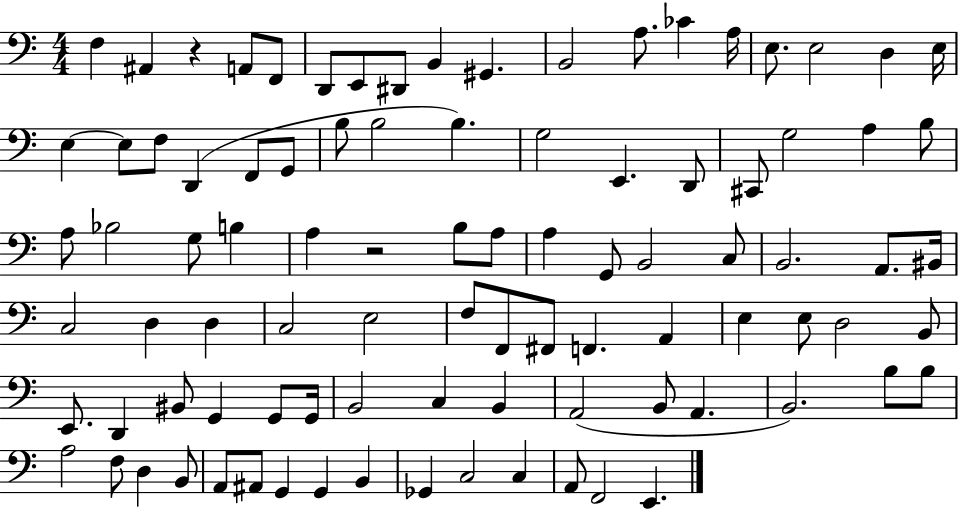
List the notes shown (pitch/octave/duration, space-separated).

F3/q A#2/q R/q A2/e F2/e D2/e E2/e D#2/e B2/q G#2/q. B2/h A3/e. Cb4/q A3/s E3/e. E3/h D3/q E3/s E3/q E3/e F3/e D2/q F2/e G2/e B3/e B3/h B3/q. G3/h E2/q. D2/e C#2/e G3/h A3/q B3/e A3/e Bb3/h G3/e B3/q A3/q R/h B3/e A3/e A3/q G2/e B2/h C3/e B2/h. A2/e. B#2/s C3/h D3/q D3/q C3/h E3/h F3/e F2/e F#2/e F2/q. A2/q E3/q E3/e D3/h B2/e E2/e. D2/q B#2/e G2/q G2/e G2/s B2/h C3/q B2/q A2/h B2/e A2/q. B2/h. B3/e B3/e A3/h F3/e D3/q B2/e A2/e A#2/e G2/q G2/q B2/q Gb2/q C3/h C3/q A2/e F2/h E2/q.